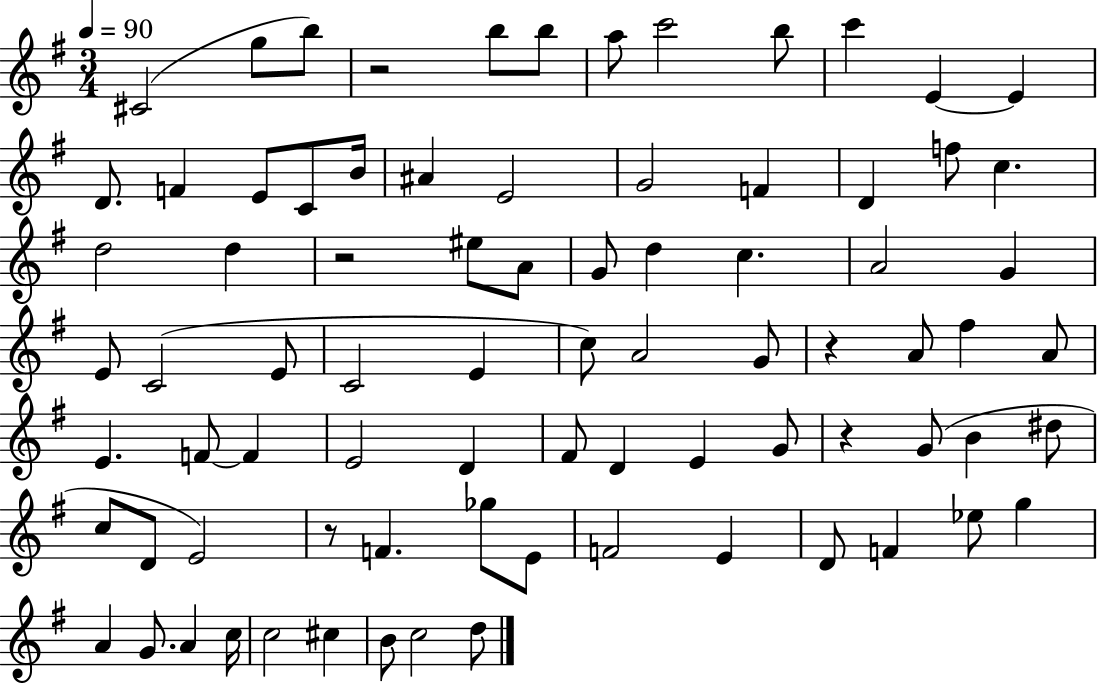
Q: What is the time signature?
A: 3/4